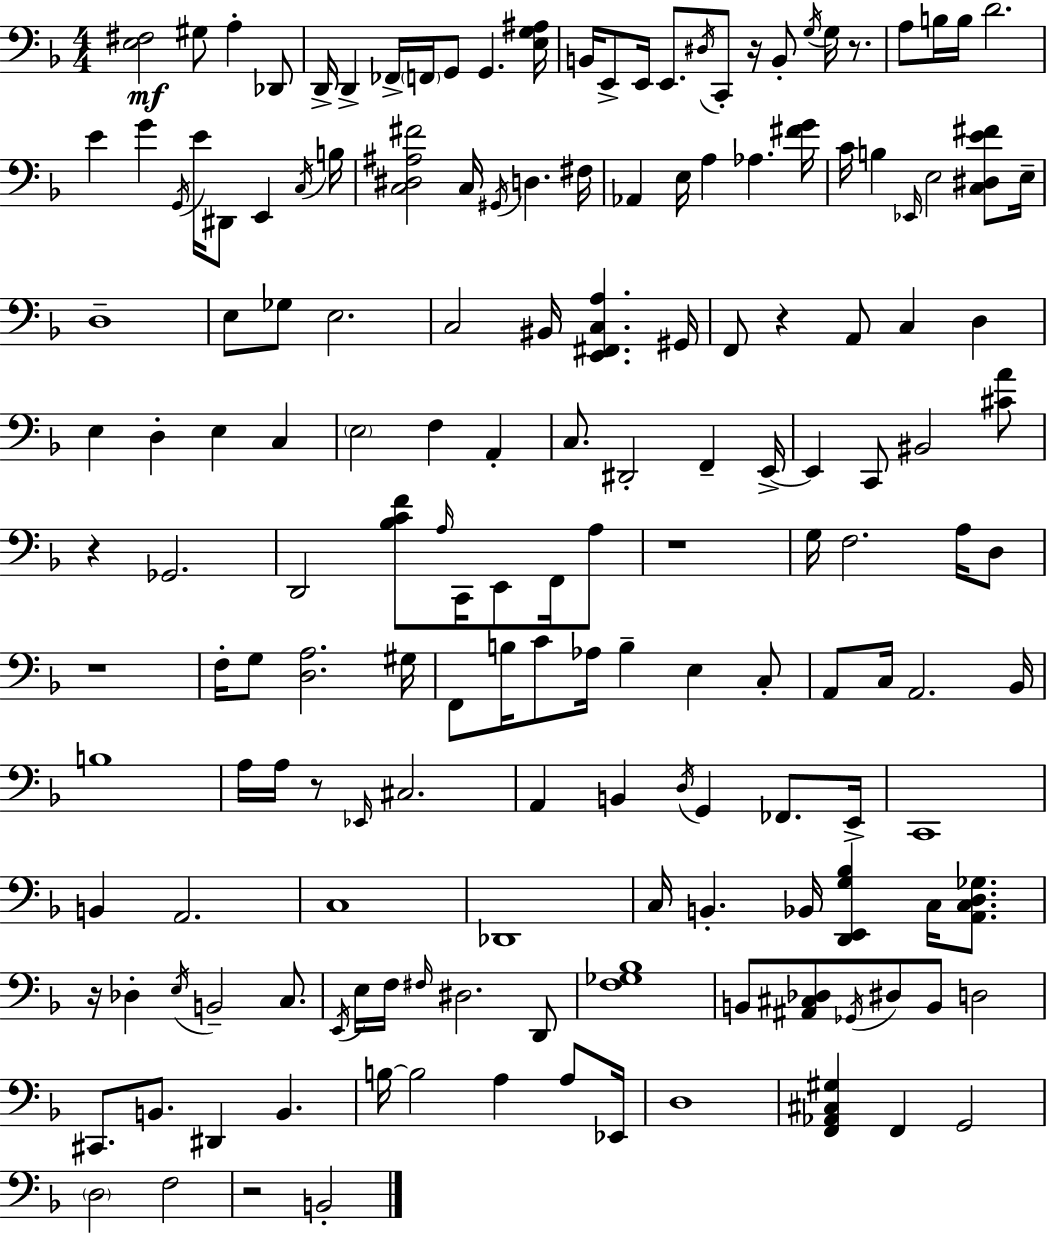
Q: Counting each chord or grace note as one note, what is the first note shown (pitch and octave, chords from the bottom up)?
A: [E3,F#3]